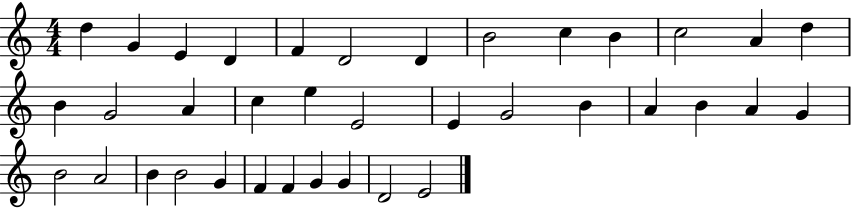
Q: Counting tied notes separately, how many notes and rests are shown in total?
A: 37